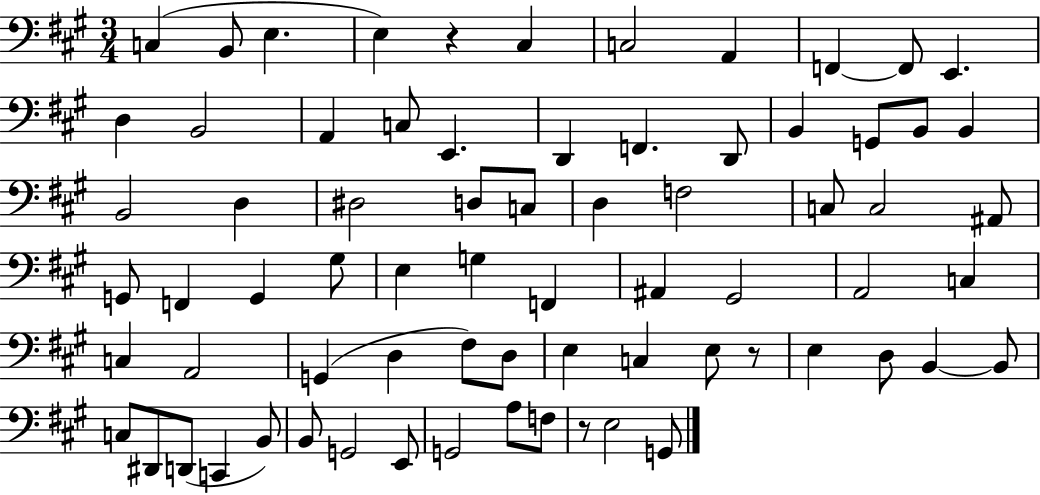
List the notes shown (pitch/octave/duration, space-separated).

C3/q B2/e E3/q. E3/q R/q C#3/q C3/h A2/q F2/q F2/e E2/q. D3/q B2/h A2/q C3/e E2/q. D2/q F2/q. D2/e B2/q G2/e B2/e B2/q B2/h D3/q D#3/h D3/e C3/e D3/q F3/h C3/e C3/h A#2/e G2/e F2/q G2/q G#3/e E3/q G3/q F2/q A#2/q G#2/h A2/h C3/q C3/q A2/h G2/q D3/q F#3/e D3/e E3/q C3/q E3/e R/e E3/q D3/e B2/q B2/e C3/e D#2/e D2/e C2/q B2/e B2/e G2/h E2/e G2/h A3/e F3/e R/e E3/h G2/e